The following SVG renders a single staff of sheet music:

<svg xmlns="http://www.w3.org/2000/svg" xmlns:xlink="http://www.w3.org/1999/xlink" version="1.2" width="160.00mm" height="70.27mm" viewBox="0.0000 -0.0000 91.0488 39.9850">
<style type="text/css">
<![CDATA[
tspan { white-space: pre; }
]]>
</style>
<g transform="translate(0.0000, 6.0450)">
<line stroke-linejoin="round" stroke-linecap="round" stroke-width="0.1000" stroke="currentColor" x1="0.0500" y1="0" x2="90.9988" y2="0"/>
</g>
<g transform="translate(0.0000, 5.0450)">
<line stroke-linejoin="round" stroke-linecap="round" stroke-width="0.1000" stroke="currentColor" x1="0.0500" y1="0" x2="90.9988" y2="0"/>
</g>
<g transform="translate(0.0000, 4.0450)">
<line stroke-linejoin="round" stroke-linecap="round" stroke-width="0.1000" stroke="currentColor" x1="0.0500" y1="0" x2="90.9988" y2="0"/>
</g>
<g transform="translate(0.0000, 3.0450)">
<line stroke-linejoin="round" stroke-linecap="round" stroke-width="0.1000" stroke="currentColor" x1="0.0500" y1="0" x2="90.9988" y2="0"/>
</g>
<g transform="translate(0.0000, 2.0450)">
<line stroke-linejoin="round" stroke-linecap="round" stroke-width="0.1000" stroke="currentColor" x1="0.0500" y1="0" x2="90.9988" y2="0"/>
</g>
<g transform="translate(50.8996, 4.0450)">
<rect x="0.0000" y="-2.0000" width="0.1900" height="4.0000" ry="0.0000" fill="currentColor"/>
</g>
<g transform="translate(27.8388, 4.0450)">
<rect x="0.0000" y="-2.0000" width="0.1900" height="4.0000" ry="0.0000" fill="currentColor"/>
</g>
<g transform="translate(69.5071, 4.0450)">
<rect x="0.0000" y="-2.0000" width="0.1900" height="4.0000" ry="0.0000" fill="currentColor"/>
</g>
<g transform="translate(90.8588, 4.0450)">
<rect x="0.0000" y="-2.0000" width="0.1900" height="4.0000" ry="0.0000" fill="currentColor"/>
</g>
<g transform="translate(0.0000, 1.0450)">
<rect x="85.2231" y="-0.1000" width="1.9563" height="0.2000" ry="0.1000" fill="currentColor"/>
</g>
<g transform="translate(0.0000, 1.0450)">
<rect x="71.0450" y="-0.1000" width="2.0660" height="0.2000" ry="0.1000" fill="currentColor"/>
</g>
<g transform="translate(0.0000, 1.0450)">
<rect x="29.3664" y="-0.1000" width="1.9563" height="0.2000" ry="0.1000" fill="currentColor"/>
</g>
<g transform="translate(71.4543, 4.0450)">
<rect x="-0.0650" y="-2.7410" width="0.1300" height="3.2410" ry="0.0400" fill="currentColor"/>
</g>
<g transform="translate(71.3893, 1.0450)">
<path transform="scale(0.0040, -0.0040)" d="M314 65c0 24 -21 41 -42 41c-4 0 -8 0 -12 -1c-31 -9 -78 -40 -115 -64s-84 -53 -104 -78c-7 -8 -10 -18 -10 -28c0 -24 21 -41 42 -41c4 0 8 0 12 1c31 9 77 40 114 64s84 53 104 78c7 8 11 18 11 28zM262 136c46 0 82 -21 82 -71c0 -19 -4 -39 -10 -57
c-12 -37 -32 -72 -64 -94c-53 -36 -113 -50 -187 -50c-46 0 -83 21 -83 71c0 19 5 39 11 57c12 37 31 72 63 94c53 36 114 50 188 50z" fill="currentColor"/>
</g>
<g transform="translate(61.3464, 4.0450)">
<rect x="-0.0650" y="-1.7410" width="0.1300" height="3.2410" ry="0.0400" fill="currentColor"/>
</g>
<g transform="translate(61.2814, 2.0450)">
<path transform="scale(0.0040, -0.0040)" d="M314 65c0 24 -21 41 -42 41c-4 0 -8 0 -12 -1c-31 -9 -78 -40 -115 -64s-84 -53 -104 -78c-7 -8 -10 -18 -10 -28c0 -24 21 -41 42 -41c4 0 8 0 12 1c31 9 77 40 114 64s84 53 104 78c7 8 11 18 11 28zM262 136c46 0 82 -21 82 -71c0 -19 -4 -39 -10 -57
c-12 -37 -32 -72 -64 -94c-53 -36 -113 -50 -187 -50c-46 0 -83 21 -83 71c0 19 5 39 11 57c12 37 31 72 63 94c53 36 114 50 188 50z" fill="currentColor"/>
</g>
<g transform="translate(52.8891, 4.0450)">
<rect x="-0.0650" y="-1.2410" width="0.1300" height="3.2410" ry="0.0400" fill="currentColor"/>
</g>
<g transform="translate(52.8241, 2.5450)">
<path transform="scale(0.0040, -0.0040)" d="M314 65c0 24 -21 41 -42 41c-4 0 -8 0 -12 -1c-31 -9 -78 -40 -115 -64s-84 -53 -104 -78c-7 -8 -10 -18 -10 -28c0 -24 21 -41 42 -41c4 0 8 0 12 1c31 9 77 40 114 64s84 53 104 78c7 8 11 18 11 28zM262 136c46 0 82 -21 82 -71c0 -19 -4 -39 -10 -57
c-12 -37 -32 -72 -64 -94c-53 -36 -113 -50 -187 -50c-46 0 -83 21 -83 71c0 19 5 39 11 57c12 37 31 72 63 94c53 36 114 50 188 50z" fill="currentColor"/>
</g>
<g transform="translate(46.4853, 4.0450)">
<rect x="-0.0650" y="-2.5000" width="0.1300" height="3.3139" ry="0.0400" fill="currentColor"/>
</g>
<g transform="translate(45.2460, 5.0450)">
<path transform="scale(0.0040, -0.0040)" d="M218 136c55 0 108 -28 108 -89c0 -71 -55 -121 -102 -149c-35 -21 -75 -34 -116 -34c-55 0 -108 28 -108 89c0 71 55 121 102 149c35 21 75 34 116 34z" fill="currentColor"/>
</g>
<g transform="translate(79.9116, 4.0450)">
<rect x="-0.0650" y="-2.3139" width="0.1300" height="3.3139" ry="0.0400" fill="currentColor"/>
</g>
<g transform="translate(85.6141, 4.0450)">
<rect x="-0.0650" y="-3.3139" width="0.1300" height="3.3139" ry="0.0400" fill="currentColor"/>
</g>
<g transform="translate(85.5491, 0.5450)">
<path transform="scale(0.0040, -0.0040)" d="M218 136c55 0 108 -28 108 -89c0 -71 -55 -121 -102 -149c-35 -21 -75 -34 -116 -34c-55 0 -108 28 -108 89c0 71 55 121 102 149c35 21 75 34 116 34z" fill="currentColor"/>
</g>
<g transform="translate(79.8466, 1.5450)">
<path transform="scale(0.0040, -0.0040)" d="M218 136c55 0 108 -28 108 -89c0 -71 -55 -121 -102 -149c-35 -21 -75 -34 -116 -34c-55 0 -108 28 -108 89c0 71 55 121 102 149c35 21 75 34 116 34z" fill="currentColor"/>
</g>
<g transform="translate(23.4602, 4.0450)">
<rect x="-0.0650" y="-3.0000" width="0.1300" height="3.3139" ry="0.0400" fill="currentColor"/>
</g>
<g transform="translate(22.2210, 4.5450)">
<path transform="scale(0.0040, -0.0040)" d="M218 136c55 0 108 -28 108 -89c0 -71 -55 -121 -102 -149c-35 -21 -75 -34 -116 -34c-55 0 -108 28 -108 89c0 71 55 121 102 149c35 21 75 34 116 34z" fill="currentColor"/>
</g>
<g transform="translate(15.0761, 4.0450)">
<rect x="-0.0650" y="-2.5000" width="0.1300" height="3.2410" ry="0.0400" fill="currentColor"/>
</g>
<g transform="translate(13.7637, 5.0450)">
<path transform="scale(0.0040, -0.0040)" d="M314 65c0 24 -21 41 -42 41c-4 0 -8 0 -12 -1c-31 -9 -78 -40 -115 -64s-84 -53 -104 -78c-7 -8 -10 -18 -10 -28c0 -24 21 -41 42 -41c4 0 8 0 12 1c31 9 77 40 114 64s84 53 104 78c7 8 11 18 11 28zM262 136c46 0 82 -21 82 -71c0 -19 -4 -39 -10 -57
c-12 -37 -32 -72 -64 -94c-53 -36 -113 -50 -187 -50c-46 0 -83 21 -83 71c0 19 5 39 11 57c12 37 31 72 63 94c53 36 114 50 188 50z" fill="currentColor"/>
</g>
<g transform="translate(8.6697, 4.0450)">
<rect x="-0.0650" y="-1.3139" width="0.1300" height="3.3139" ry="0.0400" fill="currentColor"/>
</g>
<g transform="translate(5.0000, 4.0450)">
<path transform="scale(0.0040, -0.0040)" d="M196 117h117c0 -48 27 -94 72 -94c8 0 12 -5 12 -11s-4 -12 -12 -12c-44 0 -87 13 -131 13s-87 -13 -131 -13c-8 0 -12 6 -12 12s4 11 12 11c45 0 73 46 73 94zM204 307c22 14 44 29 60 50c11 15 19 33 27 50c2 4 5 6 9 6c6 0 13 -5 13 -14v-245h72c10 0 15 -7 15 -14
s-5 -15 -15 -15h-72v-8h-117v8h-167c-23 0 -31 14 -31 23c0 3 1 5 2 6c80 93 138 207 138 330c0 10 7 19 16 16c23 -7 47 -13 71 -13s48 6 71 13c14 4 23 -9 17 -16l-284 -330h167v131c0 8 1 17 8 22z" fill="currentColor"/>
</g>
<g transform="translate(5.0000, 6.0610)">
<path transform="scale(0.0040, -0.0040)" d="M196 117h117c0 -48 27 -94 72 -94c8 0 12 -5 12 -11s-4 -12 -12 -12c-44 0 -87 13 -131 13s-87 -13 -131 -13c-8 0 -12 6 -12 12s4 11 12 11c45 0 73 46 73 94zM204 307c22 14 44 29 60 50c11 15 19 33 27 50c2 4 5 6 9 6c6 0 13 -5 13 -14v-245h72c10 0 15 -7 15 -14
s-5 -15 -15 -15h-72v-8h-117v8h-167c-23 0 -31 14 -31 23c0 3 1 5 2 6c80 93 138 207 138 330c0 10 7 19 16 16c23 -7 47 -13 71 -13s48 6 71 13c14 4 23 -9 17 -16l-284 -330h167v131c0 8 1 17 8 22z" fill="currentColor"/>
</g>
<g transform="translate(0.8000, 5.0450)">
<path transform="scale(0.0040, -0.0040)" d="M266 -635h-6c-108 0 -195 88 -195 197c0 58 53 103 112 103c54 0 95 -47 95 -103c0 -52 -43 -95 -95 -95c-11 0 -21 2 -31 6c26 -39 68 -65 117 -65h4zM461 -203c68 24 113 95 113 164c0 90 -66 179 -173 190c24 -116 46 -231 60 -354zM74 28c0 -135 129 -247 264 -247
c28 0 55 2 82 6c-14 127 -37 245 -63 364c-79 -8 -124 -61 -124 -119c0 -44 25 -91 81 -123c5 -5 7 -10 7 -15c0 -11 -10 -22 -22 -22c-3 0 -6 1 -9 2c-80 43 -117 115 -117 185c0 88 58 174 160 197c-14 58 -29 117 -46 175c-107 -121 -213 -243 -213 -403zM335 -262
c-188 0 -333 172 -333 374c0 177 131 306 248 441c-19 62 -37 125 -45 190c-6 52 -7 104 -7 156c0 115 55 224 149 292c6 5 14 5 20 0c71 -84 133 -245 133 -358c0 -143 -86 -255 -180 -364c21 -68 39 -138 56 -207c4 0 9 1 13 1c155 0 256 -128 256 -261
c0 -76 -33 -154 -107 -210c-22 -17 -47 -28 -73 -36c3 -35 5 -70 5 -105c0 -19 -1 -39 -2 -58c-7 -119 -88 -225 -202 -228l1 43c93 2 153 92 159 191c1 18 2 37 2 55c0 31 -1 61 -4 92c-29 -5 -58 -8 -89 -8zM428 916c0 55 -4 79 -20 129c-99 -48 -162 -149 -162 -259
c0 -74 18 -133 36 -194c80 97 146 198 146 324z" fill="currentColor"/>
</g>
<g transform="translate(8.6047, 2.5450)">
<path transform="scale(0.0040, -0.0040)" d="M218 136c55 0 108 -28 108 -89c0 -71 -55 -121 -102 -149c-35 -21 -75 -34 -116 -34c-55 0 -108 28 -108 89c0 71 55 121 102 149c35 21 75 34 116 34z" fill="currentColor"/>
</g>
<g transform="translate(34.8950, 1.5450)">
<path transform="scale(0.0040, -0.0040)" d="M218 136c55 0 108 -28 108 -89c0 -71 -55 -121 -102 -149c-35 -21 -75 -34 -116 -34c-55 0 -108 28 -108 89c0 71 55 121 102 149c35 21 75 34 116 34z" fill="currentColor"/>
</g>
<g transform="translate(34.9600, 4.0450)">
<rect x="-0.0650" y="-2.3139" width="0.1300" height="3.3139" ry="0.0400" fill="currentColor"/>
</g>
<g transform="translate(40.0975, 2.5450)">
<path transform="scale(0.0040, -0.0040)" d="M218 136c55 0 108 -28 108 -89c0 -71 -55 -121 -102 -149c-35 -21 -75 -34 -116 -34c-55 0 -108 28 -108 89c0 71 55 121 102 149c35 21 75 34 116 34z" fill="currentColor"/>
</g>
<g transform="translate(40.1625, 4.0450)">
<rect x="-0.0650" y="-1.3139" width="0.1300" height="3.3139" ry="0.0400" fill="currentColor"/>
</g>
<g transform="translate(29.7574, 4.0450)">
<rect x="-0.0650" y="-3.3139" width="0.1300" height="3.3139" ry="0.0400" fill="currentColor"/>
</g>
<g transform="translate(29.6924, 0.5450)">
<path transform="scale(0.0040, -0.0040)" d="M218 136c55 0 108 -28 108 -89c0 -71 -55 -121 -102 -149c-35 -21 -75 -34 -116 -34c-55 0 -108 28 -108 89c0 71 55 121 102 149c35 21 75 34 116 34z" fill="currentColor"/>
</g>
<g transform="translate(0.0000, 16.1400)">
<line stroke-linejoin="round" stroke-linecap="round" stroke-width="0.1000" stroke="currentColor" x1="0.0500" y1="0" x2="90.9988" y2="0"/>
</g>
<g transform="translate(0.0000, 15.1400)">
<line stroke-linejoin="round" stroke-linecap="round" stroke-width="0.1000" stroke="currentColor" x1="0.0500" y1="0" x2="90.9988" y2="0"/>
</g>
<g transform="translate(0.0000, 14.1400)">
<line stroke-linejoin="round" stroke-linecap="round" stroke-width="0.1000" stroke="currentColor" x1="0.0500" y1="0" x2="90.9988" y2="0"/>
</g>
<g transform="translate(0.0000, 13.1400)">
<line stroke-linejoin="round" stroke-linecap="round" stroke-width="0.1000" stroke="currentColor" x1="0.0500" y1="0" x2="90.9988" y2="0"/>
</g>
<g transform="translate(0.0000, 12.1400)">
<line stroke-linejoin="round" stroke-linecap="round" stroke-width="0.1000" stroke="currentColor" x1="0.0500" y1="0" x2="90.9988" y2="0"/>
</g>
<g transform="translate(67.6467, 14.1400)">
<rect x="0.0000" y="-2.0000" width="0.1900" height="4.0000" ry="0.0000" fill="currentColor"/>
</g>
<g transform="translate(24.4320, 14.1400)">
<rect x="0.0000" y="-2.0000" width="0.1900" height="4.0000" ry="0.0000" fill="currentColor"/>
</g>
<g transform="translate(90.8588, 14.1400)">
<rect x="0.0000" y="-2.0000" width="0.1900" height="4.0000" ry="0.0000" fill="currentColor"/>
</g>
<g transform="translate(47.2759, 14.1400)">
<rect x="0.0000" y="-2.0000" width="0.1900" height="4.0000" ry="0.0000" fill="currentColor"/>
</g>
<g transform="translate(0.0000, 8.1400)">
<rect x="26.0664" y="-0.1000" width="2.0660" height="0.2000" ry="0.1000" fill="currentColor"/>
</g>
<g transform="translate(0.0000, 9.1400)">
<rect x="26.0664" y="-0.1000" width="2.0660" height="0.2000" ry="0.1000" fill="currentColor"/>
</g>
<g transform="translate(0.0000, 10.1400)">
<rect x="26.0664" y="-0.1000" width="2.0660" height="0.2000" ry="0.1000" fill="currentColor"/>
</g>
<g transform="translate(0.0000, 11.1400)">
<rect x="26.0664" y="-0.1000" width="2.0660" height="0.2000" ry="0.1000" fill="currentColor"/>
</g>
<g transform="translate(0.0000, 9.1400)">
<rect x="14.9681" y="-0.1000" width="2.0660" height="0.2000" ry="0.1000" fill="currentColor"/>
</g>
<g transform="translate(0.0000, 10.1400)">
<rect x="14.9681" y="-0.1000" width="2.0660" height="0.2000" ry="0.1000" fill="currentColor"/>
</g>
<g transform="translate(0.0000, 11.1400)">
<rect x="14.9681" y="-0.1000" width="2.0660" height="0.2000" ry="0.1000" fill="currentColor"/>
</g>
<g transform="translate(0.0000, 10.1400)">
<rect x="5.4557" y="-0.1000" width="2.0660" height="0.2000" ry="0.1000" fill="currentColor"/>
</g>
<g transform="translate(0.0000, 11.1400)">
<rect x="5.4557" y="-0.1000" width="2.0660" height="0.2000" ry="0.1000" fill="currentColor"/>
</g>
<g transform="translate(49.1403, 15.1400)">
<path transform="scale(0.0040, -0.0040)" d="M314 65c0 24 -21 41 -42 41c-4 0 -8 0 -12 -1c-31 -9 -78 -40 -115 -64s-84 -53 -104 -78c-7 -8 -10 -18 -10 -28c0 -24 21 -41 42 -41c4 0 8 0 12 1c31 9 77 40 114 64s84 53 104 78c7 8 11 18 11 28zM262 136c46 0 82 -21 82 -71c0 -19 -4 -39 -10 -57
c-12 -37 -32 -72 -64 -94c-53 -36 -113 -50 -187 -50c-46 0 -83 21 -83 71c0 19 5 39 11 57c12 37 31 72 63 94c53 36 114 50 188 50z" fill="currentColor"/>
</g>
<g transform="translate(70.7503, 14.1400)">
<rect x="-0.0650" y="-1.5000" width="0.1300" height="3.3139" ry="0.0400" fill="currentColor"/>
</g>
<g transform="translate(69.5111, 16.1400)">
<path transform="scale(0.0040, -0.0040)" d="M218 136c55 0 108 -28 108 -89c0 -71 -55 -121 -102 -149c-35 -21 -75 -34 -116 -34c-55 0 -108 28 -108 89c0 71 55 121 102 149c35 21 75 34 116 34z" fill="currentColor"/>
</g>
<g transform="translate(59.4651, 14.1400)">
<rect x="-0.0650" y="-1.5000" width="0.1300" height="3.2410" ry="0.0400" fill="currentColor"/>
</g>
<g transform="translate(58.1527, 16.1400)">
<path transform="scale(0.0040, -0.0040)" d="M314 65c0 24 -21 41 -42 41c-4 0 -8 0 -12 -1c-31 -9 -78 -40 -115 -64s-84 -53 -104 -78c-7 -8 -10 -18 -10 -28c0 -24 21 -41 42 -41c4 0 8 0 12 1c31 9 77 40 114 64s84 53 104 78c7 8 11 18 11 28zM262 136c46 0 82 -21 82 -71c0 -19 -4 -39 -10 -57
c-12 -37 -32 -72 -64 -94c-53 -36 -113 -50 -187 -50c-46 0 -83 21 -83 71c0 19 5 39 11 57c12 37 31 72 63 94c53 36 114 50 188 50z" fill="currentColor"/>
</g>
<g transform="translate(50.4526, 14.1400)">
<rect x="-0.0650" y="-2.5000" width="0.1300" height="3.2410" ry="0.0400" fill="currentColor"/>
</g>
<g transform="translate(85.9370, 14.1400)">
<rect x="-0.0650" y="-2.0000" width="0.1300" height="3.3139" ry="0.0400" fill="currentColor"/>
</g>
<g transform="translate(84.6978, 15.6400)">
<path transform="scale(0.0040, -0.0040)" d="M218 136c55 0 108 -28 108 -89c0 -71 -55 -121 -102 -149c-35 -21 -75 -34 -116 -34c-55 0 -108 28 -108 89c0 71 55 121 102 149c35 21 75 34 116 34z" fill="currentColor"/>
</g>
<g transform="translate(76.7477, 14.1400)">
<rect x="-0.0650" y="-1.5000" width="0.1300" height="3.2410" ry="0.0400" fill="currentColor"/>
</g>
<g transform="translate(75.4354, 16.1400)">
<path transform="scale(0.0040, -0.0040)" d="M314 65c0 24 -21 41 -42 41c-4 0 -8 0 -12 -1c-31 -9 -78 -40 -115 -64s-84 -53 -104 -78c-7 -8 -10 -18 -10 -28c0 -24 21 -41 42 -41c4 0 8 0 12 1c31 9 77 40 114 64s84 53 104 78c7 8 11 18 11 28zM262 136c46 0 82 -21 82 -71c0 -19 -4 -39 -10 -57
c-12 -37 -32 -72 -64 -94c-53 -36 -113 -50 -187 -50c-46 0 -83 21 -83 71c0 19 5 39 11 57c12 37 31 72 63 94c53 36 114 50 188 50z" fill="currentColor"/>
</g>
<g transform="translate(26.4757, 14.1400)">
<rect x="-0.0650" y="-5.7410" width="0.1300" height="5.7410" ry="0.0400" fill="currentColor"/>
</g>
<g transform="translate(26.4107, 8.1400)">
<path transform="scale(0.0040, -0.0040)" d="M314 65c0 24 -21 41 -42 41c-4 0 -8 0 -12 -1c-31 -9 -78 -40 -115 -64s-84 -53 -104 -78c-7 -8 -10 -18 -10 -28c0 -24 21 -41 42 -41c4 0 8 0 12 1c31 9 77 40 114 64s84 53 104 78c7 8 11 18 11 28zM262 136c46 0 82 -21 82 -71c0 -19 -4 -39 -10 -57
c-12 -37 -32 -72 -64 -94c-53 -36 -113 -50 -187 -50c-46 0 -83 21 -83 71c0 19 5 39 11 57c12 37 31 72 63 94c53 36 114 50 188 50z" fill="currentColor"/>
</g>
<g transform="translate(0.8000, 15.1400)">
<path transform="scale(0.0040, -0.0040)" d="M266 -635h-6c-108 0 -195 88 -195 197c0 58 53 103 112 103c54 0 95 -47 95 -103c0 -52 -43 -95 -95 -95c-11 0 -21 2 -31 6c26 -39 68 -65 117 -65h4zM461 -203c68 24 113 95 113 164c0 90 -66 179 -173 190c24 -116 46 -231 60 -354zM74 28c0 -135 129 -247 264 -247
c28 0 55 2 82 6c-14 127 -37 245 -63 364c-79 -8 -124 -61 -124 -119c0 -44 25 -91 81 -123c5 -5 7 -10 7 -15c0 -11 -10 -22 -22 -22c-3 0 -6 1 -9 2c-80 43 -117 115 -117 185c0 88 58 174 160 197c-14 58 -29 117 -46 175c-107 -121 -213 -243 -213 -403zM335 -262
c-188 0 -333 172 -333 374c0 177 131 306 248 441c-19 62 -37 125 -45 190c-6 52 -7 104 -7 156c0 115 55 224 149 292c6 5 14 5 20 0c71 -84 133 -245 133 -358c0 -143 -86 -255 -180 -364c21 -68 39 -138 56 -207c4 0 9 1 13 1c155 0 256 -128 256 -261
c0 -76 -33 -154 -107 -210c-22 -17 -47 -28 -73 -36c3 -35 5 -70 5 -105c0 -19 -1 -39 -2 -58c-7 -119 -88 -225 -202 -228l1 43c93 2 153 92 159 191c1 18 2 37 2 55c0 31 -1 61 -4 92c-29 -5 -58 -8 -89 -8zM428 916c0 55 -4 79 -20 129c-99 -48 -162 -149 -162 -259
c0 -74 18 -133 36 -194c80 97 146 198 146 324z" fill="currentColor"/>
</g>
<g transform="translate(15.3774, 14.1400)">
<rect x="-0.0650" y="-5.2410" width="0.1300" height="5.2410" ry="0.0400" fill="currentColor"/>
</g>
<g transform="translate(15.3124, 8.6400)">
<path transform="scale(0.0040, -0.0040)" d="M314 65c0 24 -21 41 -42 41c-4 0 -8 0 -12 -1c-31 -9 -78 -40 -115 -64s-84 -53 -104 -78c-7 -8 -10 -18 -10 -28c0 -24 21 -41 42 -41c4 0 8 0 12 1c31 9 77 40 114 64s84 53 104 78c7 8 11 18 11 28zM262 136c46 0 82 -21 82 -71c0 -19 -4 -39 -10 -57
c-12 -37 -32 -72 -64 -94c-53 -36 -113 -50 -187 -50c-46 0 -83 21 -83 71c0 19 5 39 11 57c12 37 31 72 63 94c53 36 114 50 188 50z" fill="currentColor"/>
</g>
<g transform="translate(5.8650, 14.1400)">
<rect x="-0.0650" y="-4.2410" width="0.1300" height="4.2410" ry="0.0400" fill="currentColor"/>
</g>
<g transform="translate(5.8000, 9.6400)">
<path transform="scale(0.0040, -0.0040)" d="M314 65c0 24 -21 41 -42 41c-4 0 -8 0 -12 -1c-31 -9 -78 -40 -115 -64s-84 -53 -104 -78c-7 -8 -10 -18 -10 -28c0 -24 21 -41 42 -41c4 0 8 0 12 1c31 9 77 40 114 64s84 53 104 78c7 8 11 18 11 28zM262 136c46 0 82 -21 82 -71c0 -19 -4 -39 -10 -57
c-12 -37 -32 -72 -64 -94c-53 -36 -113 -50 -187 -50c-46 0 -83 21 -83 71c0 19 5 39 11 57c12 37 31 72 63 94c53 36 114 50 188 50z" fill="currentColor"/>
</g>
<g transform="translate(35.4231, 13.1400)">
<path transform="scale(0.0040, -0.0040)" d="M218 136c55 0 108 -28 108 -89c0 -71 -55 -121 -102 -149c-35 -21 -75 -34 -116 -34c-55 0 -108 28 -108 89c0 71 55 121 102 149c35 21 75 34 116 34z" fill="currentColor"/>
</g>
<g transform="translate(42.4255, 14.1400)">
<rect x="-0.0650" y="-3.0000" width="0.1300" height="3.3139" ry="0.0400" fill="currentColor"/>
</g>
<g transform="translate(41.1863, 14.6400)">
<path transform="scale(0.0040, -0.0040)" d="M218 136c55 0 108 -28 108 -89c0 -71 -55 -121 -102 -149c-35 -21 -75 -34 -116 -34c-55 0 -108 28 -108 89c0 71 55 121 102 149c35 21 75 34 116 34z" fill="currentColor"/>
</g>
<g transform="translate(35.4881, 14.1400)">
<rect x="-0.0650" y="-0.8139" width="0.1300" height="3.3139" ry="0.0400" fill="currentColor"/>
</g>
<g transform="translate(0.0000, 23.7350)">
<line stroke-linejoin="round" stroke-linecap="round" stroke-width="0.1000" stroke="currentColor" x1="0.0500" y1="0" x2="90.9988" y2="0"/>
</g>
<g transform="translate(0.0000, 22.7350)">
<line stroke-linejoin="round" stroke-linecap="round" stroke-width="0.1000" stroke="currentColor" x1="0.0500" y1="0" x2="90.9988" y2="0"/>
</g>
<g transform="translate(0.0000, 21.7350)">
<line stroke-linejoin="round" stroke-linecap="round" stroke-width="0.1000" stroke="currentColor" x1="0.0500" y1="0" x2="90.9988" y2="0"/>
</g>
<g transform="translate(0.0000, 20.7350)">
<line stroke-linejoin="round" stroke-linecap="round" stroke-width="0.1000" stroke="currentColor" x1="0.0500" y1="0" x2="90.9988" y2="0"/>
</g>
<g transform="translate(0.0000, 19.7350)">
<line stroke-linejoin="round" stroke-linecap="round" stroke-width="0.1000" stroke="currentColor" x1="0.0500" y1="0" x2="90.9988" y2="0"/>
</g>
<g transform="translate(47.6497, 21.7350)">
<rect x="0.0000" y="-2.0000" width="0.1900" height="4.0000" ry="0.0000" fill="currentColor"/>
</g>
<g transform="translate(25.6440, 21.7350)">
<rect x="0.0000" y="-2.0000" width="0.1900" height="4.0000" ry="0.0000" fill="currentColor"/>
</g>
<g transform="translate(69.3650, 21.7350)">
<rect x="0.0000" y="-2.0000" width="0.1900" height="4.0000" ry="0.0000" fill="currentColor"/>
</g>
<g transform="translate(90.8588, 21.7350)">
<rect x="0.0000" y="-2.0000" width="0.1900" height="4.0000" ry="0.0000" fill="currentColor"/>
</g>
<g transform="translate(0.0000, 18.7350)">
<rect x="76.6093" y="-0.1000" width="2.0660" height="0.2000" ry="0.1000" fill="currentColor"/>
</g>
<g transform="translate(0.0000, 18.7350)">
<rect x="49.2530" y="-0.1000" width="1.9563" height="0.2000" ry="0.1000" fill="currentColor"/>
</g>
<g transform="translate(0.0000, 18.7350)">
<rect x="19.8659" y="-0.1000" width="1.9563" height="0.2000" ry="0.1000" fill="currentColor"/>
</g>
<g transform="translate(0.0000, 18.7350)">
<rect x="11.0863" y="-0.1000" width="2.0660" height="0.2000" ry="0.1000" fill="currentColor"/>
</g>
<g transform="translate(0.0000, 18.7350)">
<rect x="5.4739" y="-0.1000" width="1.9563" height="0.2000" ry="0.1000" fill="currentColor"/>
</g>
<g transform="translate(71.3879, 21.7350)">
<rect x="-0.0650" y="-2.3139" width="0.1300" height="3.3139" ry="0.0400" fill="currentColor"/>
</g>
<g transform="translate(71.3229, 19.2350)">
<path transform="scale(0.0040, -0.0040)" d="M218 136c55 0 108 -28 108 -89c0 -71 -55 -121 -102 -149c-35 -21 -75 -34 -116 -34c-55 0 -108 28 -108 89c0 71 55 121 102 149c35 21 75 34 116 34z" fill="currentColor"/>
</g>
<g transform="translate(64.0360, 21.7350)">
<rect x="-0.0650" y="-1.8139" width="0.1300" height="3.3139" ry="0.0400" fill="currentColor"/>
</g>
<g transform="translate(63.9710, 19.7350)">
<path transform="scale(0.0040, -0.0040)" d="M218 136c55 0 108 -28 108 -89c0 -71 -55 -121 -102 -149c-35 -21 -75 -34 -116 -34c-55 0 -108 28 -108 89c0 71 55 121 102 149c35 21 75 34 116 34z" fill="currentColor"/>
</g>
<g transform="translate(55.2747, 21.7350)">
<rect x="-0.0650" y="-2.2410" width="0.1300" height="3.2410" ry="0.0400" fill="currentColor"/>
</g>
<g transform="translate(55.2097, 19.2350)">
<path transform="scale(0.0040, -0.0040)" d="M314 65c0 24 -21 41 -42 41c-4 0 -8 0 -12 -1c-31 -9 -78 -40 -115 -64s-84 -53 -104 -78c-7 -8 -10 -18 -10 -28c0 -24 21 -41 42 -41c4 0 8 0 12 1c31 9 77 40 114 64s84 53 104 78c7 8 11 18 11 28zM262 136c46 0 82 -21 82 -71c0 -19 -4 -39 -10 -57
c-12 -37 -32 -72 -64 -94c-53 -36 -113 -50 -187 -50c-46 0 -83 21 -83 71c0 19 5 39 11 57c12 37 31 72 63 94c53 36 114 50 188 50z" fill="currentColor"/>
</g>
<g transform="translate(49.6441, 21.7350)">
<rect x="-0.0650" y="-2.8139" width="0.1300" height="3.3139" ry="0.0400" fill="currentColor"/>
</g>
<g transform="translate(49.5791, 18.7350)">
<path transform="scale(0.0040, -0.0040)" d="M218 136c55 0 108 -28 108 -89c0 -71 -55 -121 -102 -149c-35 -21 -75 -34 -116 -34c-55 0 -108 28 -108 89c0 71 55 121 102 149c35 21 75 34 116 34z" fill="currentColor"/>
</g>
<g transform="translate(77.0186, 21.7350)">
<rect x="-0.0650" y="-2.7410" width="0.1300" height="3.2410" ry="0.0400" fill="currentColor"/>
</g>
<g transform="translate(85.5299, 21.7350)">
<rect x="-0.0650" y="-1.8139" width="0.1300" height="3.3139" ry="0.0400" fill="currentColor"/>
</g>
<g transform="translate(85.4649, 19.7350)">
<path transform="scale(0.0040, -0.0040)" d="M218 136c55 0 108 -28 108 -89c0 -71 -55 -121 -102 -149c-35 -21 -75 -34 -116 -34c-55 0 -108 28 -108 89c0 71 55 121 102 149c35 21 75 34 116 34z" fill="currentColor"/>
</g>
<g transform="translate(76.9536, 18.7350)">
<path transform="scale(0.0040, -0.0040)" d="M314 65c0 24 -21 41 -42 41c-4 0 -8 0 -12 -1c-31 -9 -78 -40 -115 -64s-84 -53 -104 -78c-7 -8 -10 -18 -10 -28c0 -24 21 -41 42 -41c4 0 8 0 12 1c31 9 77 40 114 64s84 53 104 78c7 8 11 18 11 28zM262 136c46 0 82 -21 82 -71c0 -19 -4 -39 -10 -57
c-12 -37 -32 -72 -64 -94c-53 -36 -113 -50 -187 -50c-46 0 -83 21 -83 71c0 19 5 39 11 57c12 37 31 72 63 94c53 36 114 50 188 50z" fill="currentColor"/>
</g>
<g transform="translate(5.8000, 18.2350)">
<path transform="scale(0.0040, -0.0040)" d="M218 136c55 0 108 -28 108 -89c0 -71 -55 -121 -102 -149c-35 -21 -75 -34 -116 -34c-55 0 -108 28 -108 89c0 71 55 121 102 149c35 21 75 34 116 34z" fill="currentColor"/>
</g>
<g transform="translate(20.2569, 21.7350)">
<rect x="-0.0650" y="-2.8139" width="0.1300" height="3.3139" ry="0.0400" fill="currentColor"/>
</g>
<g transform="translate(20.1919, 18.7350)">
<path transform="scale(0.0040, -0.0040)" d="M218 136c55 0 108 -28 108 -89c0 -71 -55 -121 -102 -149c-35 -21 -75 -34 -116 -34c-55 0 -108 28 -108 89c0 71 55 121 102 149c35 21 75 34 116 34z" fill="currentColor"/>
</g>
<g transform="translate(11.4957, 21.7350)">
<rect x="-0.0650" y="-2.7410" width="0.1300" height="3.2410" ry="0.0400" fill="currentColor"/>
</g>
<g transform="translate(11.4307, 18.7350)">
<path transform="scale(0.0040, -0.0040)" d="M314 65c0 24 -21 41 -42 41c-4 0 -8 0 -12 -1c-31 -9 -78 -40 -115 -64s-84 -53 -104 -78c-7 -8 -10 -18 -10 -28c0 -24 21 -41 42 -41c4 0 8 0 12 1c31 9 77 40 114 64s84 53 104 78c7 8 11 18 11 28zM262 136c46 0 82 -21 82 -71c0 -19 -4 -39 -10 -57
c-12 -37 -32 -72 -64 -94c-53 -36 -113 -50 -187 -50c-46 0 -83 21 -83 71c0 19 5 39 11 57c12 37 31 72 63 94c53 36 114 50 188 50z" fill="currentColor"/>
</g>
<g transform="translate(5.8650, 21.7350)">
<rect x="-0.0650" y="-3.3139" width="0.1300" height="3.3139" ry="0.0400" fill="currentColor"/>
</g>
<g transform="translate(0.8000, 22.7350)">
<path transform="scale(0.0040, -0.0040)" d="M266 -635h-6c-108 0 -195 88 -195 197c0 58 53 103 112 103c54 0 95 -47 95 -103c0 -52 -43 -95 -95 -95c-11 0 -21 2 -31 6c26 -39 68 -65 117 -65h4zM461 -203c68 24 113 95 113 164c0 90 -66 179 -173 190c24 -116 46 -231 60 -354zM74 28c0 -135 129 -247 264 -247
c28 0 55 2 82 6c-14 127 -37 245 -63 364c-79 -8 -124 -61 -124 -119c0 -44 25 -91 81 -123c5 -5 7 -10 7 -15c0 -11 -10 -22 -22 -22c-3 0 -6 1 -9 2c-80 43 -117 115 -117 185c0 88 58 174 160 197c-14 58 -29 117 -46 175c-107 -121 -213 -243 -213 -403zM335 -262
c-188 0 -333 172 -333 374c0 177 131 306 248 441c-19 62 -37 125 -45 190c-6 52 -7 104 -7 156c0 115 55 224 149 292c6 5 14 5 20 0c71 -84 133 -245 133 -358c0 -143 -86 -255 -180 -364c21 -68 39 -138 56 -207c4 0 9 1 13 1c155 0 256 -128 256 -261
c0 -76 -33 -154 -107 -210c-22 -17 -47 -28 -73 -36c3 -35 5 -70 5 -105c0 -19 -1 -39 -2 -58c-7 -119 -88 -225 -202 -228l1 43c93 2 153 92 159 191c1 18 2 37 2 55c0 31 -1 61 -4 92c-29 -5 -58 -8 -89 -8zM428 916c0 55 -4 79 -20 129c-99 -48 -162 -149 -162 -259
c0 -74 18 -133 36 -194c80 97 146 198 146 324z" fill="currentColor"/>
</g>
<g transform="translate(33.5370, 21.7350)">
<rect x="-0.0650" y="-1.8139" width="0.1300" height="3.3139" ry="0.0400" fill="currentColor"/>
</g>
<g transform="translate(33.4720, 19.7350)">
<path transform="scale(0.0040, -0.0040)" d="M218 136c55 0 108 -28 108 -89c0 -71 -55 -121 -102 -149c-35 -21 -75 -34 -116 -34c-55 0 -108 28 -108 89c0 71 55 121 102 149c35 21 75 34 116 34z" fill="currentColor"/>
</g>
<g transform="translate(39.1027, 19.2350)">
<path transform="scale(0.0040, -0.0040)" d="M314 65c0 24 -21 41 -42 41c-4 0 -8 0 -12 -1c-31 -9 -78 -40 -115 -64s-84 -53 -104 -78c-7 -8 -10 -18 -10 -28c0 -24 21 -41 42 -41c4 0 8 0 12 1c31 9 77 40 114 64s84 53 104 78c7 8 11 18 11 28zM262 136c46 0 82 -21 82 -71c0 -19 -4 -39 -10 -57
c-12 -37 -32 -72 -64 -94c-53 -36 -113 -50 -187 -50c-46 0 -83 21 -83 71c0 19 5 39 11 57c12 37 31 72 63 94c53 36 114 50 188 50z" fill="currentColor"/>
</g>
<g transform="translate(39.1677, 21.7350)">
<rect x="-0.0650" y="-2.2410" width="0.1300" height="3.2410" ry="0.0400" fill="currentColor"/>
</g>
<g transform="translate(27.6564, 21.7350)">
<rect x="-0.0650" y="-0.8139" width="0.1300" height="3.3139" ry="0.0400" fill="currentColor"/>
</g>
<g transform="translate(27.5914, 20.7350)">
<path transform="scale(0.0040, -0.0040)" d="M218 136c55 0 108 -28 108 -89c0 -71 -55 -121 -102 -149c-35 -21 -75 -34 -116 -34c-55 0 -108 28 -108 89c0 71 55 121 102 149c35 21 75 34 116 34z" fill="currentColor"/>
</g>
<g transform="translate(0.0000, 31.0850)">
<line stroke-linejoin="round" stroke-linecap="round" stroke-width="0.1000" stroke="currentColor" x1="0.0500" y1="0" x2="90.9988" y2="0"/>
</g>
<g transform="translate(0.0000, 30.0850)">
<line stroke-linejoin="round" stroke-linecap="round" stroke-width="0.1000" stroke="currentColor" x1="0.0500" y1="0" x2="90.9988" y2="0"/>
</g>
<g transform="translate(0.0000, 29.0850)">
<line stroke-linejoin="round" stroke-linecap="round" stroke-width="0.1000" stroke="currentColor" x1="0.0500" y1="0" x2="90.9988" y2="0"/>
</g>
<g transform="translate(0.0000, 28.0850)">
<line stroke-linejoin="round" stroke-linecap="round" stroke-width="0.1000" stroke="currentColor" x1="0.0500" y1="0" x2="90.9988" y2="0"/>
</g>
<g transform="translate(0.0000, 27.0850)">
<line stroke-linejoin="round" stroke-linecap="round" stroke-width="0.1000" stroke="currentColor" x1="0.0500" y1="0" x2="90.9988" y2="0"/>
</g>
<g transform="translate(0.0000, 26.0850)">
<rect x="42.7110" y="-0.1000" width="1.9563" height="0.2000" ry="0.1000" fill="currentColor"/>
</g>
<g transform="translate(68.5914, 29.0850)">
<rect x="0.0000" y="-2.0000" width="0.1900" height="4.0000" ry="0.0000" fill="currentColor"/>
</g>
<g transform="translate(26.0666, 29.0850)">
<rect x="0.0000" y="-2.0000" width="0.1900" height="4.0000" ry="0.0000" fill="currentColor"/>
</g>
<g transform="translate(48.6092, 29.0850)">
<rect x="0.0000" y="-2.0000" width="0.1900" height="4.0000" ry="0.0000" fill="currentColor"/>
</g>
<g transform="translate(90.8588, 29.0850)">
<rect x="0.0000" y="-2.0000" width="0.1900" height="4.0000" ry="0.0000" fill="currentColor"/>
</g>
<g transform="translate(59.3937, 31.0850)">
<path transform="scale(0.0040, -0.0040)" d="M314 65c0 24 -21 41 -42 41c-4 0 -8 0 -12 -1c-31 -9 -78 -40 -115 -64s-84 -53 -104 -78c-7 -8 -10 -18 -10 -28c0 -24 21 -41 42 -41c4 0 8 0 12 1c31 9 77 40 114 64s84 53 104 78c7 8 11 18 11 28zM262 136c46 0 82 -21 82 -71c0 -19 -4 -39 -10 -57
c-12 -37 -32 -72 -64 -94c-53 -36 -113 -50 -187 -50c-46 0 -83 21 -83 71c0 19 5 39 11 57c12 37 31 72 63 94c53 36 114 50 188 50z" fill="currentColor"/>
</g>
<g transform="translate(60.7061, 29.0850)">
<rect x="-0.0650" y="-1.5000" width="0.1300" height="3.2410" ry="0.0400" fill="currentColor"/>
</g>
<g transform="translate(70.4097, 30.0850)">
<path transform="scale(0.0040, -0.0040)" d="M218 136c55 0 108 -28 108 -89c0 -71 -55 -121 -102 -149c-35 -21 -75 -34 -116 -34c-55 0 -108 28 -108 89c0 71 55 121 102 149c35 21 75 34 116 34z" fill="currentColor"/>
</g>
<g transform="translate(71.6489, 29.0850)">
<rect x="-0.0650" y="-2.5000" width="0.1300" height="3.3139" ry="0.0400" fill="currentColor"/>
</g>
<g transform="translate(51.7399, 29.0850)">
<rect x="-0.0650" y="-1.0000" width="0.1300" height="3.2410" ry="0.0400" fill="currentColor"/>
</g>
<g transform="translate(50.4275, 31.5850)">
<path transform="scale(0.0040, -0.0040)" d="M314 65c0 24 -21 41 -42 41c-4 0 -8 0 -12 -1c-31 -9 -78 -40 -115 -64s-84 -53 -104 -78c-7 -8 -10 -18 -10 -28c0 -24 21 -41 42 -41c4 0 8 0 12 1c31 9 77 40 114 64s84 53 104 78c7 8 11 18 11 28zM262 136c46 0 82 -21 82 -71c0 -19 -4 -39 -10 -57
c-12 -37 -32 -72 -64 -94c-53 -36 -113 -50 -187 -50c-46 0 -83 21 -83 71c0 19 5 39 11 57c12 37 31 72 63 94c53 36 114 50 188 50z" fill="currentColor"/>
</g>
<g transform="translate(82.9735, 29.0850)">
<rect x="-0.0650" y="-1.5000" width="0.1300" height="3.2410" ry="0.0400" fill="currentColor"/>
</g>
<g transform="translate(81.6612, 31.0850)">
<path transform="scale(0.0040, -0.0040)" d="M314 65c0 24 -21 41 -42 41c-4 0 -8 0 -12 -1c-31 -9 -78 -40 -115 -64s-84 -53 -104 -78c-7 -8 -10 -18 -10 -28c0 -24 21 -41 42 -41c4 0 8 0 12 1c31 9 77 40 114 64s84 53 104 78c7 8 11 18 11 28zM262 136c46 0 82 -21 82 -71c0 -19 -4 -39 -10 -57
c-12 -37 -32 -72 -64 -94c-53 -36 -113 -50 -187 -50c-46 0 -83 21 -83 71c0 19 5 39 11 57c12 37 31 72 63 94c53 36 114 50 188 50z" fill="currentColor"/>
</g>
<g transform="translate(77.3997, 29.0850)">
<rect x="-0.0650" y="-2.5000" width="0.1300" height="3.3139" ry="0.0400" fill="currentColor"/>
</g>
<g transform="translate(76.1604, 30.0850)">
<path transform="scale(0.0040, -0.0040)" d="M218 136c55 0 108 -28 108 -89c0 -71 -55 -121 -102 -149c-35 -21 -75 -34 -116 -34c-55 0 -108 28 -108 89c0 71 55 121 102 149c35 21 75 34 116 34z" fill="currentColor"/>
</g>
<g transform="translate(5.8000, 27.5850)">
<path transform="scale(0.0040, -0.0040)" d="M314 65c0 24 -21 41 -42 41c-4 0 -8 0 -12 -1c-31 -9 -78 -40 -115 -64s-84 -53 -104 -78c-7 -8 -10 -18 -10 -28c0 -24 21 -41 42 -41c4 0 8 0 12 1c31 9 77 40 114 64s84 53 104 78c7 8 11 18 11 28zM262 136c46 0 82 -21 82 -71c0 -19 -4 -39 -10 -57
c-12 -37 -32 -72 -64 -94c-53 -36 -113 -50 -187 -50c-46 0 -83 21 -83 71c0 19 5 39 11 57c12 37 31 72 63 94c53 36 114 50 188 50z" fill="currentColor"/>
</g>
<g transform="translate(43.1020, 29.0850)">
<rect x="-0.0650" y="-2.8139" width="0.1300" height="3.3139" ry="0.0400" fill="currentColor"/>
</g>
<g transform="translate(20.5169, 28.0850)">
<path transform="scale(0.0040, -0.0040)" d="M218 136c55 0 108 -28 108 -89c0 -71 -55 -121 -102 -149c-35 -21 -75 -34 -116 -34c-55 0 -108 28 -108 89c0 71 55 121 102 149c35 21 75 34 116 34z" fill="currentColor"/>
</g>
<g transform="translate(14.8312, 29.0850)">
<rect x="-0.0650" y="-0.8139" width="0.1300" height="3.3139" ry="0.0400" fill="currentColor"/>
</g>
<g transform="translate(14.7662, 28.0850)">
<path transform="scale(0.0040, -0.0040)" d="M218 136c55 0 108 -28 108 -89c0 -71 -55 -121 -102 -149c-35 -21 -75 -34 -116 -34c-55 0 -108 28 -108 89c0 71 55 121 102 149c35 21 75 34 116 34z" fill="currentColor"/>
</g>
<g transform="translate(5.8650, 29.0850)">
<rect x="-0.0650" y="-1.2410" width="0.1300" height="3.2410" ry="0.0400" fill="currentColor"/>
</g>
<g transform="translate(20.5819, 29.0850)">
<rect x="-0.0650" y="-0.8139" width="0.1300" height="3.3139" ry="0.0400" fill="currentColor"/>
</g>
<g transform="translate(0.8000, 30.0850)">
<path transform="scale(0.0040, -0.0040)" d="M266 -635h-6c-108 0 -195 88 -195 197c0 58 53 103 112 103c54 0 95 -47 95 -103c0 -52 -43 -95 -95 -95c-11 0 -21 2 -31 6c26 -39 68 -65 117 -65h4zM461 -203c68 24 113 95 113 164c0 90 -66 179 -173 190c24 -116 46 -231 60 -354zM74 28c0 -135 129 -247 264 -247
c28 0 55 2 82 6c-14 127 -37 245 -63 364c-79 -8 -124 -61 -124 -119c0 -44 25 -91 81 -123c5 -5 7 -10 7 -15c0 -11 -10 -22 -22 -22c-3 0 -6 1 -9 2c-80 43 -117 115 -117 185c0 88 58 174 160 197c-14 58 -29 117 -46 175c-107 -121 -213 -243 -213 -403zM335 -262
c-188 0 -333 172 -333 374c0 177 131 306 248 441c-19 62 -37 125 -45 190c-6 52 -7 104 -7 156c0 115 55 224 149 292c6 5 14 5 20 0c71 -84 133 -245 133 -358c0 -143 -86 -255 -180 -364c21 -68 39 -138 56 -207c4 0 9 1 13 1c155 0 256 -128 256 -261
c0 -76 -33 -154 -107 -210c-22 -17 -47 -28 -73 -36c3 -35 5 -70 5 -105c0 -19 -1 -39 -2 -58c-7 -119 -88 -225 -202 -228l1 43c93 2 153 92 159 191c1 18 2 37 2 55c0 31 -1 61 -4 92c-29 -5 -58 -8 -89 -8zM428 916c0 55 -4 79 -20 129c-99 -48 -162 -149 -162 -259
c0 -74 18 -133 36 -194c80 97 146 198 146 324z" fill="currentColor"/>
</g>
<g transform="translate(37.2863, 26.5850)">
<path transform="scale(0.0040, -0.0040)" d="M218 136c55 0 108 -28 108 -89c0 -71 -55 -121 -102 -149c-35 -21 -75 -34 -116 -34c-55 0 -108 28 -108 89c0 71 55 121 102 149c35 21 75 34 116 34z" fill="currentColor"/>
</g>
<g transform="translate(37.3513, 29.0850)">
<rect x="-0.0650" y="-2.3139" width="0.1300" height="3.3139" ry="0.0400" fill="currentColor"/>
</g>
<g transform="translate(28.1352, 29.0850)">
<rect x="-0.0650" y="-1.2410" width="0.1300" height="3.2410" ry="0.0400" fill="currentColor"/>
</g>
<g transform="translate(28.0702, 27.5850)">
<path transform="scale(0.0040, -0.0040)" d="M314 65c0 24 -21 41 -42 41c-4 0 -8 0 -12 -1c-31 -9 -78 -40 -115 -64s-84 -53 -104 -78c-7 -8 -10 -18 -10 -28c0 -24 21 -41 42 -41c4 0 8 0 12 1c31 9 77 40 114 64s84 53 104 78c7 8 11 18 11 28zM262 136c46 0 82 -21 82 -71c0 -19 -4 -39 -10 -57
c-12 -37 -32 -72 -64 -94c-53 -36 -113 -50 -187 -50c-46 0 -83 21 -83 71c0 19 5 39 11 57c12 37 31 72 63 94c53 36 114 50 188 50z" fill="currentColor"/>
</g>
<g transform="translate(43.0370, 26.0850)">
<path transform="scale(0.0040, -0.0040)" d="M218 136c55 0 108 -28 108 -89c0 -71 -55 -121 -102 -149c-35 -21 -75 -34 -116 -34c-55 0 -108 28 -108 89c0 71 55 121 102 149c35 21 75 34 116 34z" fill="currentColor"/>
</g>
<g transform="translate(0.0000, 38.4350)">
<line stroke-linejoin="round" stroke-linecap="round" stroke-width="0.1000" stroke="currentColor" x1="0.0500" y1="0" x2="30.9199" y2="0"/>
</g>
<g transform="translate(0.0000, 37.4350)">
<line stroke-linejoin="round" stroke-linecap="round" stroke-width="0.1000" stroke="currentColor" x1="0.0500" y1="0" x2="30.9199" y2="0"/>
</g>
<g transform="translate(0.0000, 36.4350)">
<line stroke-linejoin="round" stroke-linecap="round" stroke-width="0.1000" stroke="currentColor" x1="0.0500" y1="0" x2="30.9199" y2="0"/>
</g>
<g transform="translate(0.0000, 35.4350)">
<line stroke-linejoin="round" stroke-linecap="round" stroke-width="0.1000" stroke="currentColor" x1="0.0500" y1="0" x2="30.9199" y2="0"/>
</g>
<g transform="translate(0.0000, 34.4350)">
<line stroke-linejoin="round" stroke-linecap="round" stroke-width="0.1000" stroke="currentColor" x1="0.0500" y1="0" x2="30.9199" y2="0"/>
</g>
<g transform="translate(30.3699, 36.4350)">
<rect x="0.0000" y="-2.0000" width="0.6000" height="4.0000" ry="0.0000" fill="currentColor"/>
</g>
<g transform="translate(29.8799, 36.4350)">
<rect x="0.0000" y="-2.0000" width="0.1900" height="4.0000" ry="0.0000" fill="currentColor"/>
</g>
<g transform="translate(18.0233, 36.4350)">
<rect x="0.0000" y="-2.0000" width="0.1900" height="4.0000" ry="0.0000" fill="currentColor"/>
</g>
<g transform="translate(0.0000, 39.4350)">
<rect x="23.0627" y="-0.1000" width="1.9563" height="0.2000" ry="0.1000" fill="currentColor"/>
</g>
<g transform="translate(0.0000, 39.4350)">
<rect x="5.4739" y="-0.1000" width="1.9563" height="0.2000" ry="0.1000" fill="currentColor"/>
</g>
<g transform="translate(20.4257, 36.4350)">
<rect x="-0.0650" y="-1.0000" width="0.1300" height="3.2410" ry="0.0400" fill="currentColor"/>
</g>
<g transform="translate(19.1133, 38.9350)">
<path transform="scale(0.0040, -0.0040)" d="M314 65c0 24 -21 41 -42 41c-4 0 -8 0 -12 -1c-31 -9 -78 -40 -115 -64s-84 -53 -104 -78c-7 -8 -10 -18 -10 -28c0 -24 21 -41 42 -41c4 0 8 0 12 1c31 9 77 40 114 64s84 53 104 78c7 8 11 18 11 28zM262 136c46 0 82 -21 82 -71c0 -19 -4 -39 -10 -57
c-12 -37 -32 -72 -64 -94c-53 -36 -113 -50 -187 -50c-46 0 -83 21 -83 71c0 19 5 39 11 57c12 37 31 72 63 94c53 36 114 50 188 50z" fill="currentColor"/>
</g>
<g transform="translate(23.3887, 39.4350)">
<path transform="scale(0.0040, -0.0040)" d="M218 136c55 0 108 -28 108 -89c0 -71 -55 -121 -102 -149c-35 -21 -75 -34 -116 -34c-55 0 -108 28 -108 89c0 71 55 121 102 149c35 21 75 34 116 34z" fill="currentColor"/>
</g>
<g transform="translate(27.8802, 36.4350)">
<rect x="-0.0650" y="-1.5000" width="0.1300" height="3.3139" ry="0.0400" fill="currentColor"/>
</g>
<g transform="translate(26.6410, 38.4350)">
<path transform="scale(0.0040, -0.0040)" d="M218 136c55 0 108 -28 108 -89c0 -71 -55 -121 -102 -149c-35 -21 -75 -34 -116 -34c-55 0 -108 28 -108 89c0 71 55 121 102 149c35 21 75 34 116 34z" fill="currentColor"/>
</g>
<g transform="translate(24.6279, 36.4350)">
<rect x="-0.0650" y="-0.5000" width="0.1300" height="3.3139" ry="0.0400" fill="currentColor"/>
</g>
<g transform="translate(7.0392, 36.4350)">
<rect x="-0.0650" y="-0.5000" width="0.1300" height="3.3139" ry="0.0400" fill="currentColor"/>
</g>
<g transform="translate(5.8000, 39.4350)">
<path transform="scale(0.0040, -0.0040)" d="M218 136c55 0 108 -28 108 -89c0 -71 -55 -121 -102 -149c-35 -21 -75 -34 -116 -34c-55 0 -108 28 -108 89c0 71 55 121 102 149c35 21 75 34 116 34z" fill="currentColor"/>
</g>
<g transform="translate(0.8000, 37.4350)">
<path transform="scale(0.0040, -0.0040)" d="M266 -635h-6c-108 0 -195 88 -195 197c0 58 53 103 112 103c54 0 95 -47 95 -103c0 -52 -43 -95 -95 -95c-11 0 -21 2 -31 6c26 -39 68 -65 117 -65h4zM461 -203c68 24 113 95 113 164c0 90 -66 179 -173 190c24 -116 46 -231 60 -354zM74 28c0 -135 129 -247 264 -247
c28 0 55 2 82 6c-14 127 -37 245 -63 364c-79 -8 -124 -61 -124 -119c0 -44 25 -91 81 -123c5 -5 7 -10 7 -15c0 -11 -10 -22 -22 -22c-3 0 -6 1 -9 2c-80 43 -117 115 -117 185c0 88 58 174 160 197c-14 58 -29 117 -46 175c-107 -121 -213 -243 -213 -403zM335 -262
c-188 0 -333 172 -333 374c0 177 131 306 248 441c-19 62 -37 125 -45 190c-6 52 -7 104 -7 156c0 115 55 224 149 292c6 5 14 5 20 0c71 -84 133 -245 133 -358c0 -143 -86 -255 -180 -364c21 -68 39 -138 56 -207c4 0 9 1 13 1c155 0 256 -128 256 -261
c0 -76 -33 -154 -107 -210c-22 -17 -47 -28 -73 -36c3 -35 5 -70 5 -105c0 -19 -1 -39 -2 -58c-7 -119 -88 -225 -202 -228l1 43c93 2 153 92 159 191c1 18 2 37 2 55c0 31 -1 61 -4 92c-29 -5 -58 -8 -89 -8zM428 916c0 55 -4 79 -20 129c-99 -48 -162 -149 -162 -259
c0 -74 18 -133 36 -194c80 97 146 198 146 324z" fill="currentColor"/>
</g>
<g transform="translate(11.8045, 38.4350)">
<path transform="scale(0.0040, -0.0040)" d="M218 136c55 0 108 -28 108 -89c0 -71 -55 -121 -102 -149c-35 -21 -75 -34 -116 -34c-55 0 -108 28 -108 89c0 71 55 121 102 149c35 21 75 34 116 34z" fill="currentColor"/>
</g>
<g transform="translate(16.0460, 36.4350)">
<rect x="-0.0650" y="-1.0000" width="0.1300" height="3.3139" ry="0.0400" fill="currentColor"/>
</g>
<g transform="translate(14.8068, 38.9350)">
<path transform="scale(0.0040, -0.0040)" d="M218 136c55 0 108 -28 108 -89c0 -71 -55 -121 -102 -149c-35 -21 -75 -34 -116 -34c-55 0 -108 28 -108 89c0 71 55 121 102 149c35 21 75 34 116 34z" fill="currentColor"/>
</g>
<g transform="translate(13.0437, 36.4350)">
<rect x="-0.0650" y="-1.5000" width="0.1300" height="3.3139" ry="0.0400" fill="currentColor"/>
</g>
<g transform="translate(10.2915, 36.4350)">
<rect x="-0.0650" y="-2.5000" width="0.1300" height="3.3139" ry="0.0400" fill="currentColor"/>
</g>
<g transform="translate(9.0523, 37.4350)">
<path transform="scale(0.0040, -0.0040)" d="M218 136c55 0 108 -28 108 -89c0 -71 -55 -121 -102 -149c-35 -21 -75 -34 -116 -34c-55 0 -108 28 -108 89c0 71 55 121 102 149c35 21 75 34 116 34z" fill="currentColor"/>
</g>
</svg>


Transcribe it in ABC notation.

X:1
T:
M:4/4
L:1/8
K:C
e2 G4 A2 | b2 g2 e2 G2 | e4 f4 | a4 g2 b2 |
d'4 f'4 | g'4 d2 A2 | G4 E4 | E2 E4 F2 |
b2 a4 a2 | d2 f2 g4 | a2 g4 f2 | g2 a4 f2 |
e4 d2 d2 | e4 g2 a2 | D4 E4 | G2 G2 E4 |
C2 G2 E2 D2 | D4 C2 E2 |]